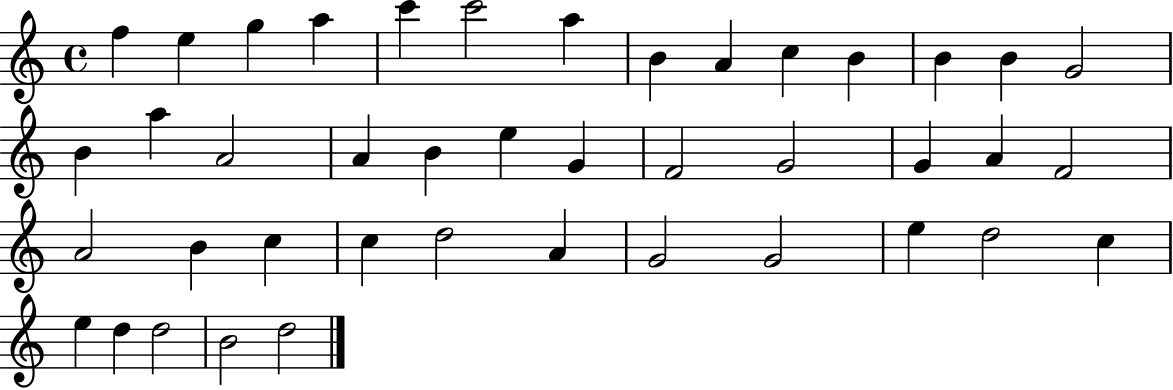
F5/q E5/q G5/q A5/q C6/q C6/h A5/q B4/q A4/q C5/q B4/q B4/q B4/q G4/h B4/q A5/q A4/h A4/q B4/q E5/q G4/q F4/h G4/h G4/q A4/q F4/h A4/h B4/q C5/q C5/q D5/h A4/q G4/h G4/h E5/q D5/h C5/q E5/q D5/q D5/h B4/h D5/h